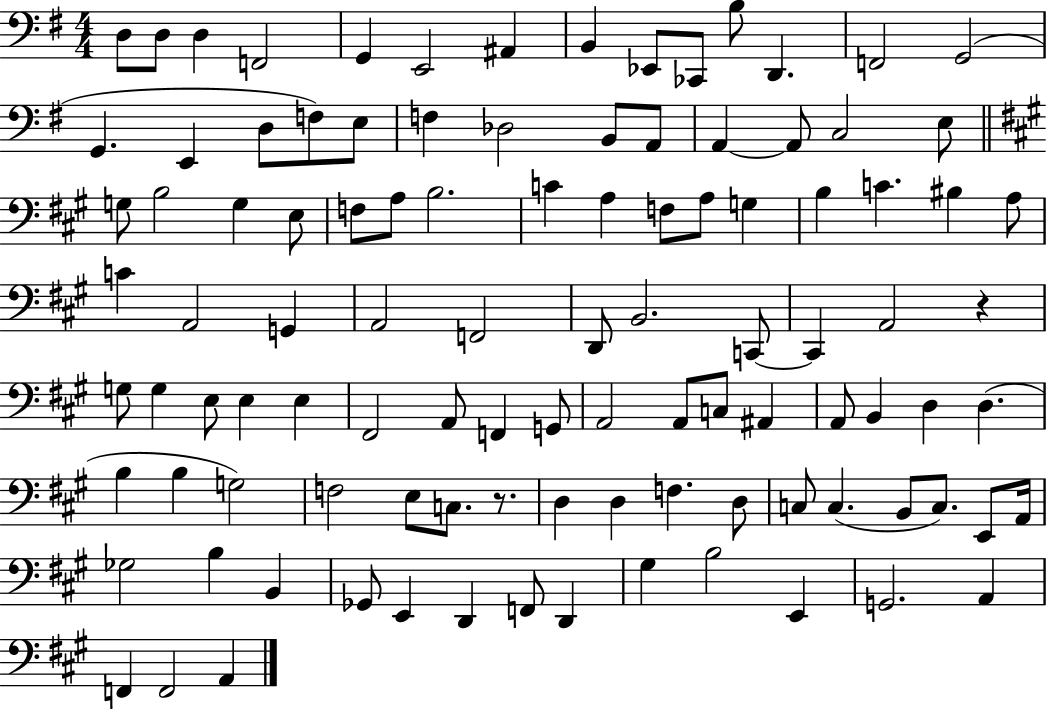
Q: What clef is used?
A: bass